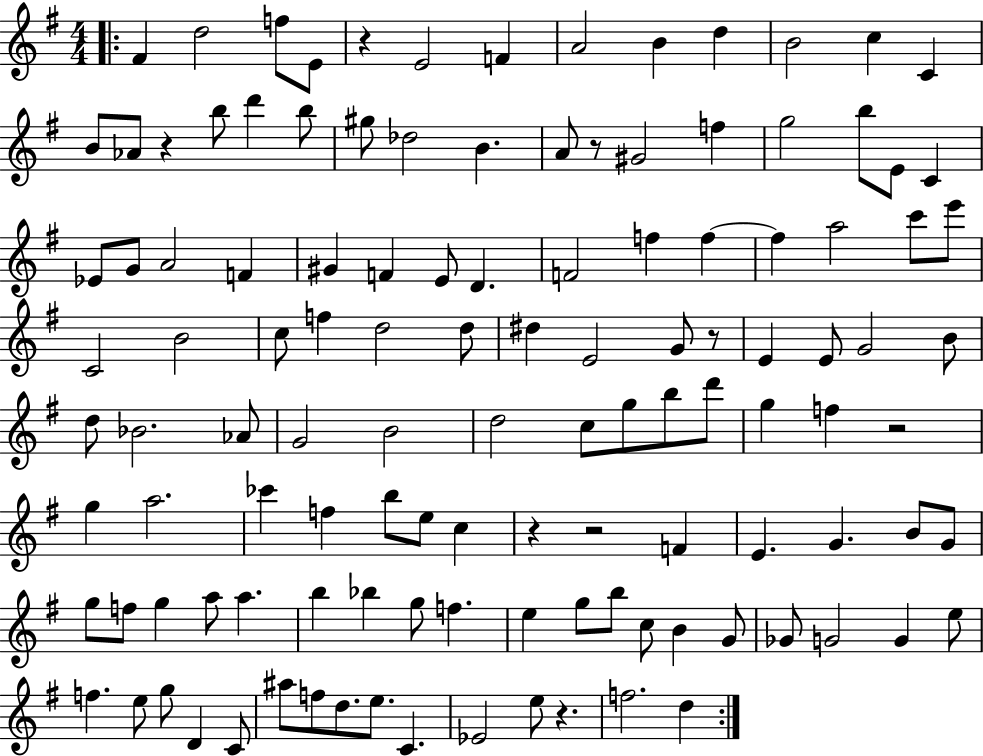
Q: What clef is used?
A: treble